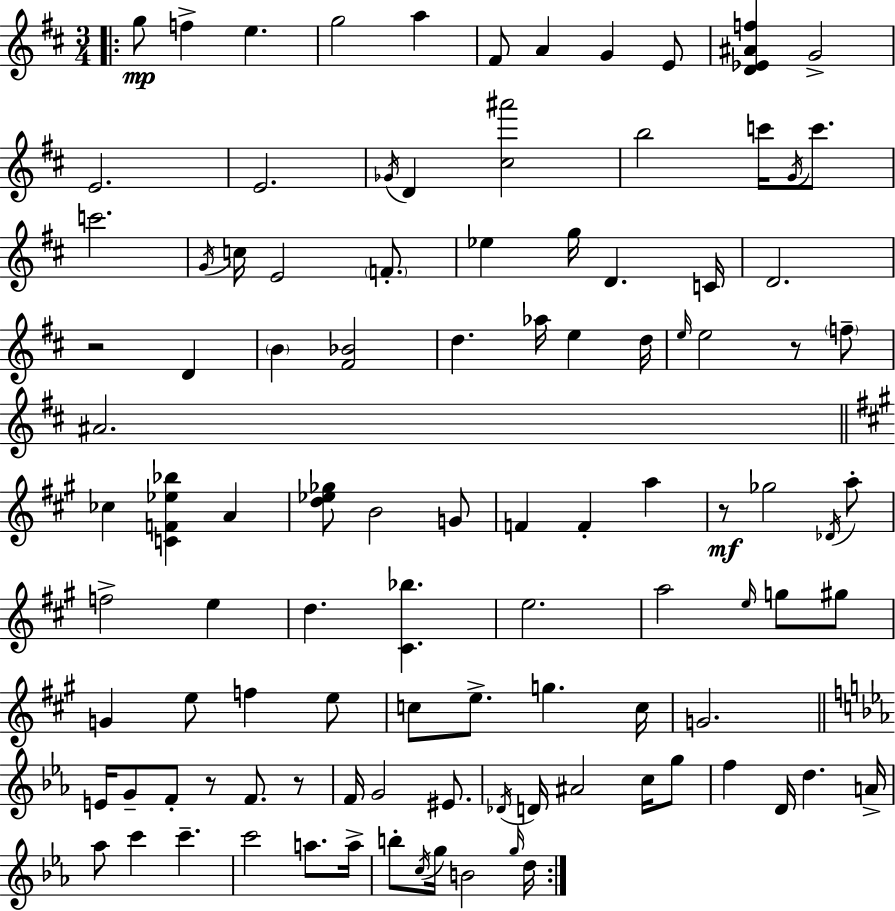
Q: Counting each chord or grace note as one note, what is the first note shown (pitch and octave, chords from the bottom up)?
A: G5